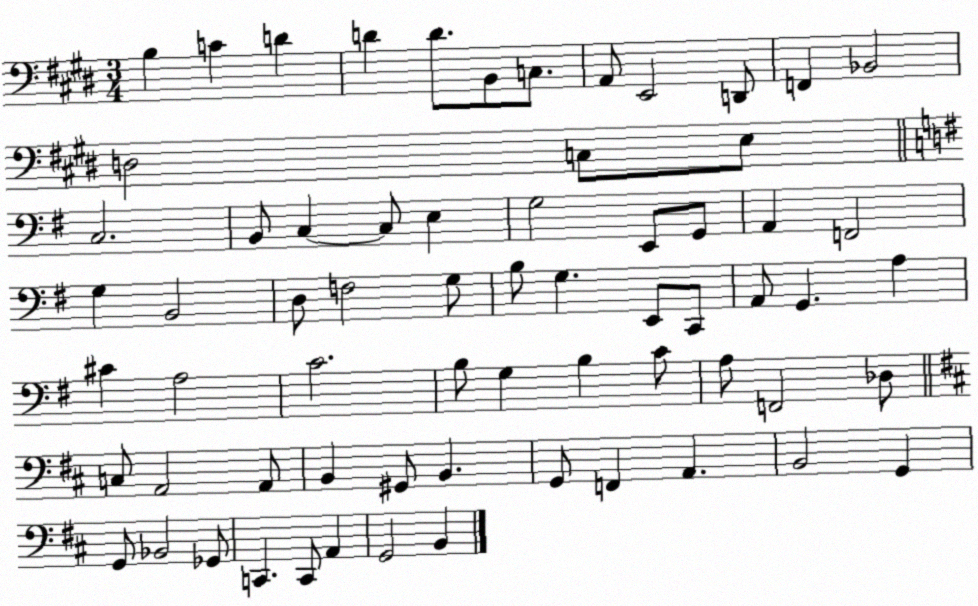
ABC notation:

X:1
T:
M:3/4
L:1/8
K:E clef=bass
B,2 =C2 =D2 | =D2 =D3/2 B,, =C,3/2 | A,, E,,4 =D,, | =F,,2 _B,,4 |
=D,4 =C, E, ||
K:Em clef=bass
C,6 | B,, C,2- C, E,2 | G,4 E,, G,, | A,,2 =F,,4 |
G,2 B,,4 | D, =F,4 G, | B, G,3 E,, C,, | A,, G,,3 A,2 |
^C2 A,4 | C6 | B, G,2 B,2 C | A, =F,,4 _D, ||
K:D clef=bass
=C, A,,4 A,, | B,,2 ^G,, B,,3 | G,, =F,,2 A,,3 | B,,4 G,,2 |
G,, _B,,4 _G,, | =C,,3 =C,, A,,2 | G,,4 B,,2 |]